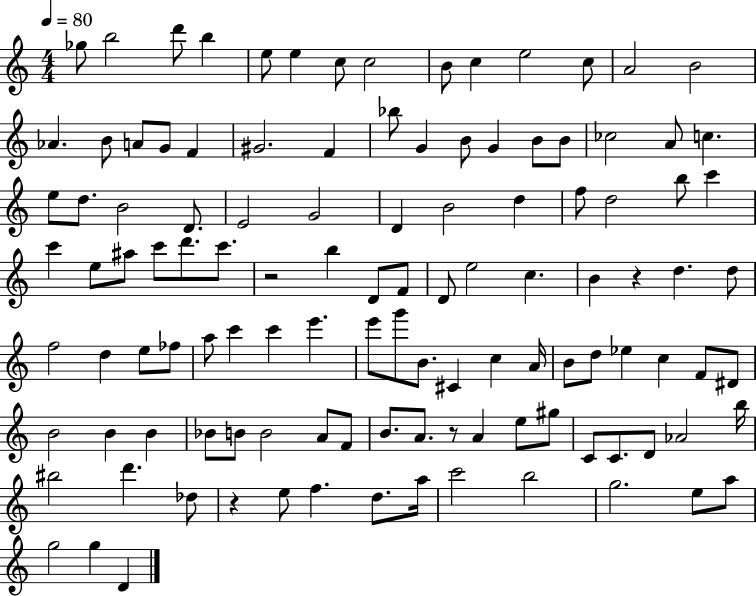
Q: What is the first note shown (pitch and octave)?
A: Gb5